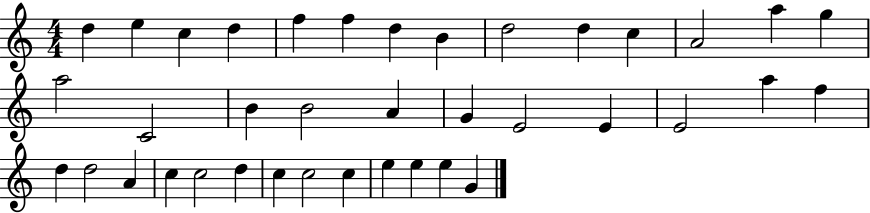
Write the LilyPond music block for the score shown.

{
  \clef treble
  \numericTimeSignature
  \time 4/4
  \key c \major
  d''4 e''4 c''4 d''4 | f''4 f''4 d''4 b'4 | d''2 d''4 c''4 | a'2 a''4 g''4 | \break a''2 c'2 | b'4 b'2 a'4 | g'4 e'2 e'4 | e'2 a''4 f''4 | \break d''4 d''2 a'4 | c''4 c''2 d''4 | c''4 c''2 c''4 | e''4 e''4 e''4 g'4 | \break \bar "|."
}